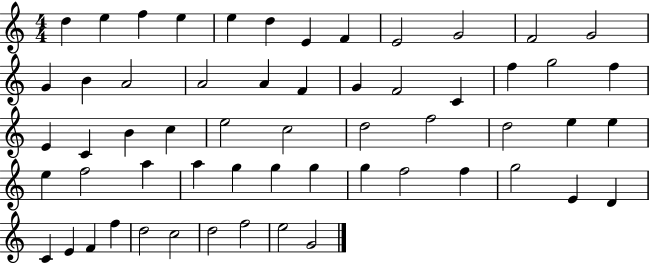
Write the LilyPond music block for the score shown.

{
  \clef treble
  \numericTimeSignature
  \time 4/4
  \key c \major
  d''4 e''4 f''4 e''4 | e''4 d''4 e'4 f'4 | e'2 g'2 | f'2 g'2 | \break g'4 b'4 a'2 | a'2 a'4 f'4 | g'4 f'2 c'4 | f''4 g''2 f''4 | \break e'4 c'4 b'4 c''4 | e''2 c''2 | d''2 f''2 | d''2 e''4 e''4 | \break e''4 f''2 a''4 | a''4 g''4 g''4 g''4 | g''4 f''2 f''4 | g''2 e'4 d'4 | \break c'4 e'4 f'4 f''4 | d''2 c''2 | d''2 f''2 | e''2 g'2 | \break \bar "|."
}